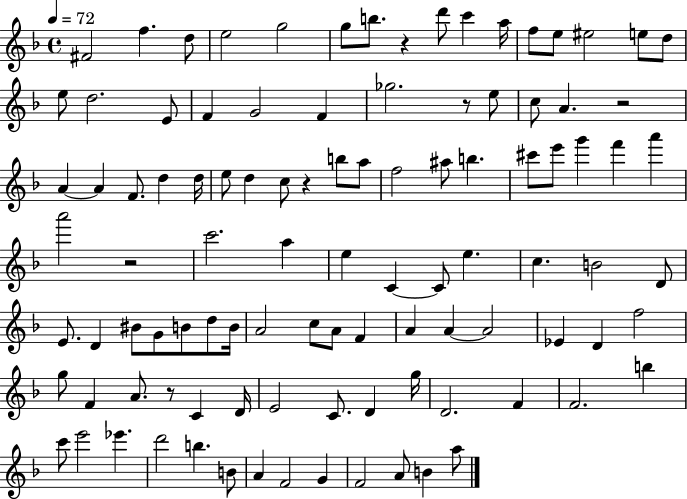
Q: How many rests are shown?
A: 6